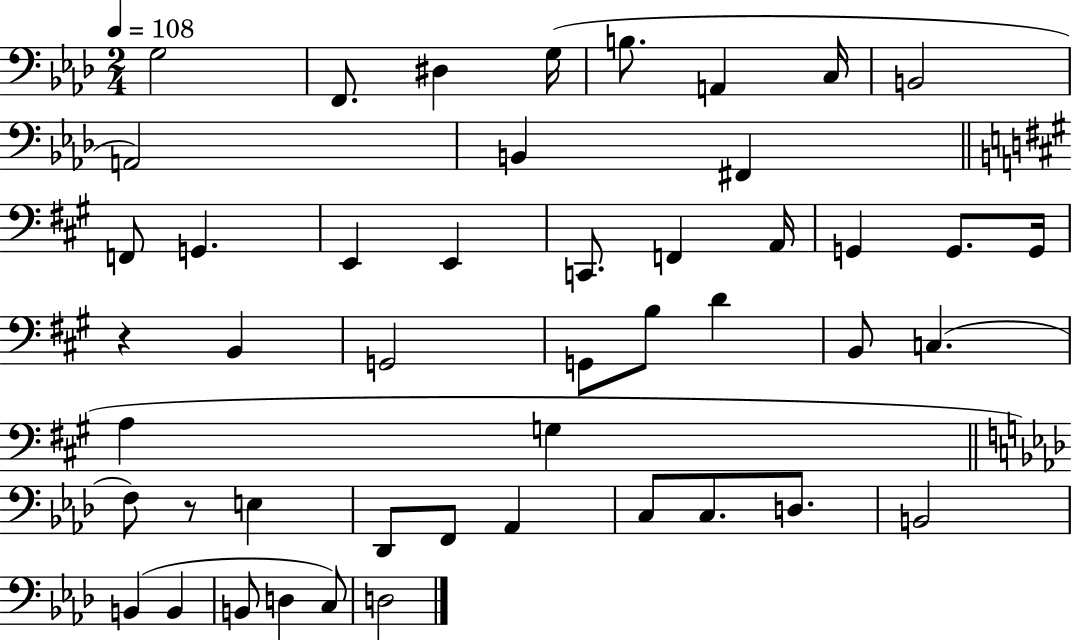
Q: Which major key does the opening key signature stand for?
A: Ab major